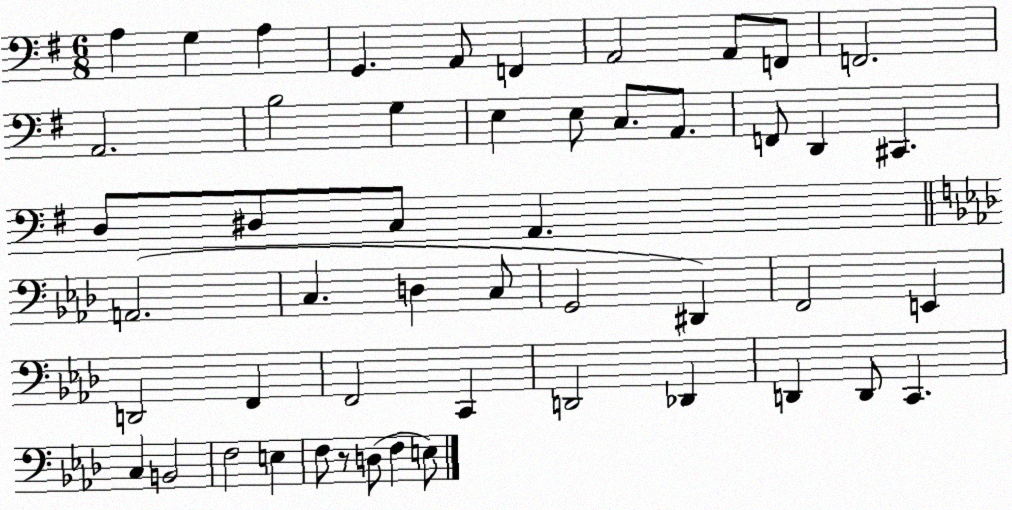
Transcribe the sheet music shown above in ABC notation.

X:1
T:
M:6/8
L:1/8
K:G clef=bass
A,2 G,2 A,2 | G,,3 A,, =F,,2 | A,,4 A,, =F,, | =F,,6 |
A,,6 | B,4 G,2 | E,2 E, C,3/2 A,,3/2 | =F,, D,,2 ^C,,3 |
D, ^D, C, A,,3 ||
K:Ab clef=bass
(=A,,6 | C,3 =D,2 C, | G,,4 ^D,,2) | F,,4 =E,,2 |
=D,,4 F,,2 | F,,4 C,,2 | =D,,4 _D,,2 | =D,,2 =D,, C,,3 |
C,2 =B,,4 | F,4 =E,2 | F, z (=D, F,2 =E,) |]